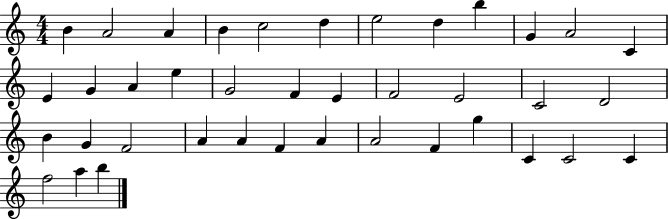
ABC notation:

X:1
T:
M:4/4
L:1/8
K:C
B2 A4 A2 | B2 c4 d2 | e4 d2 b2 | G2 A4 C2 |
E2 G2 A2 e2 | G4 F2 E2 | F4 E4 | C4 D4 |
B2 G2 F4 | A2 A2 F2 A2 | A4 F2 g2 | C2 C4 C2 |
f4 a2 b2 |]